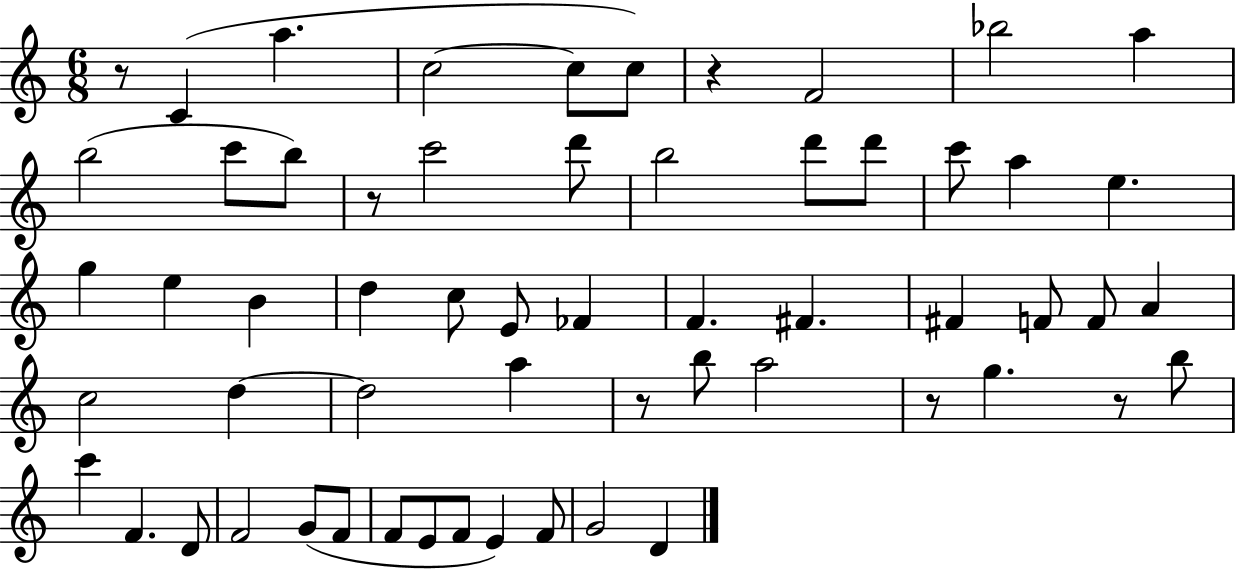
R/e C4/q A5/q. C5/h C5/e C5/e R/q F4/h Bb5/h A5/q B5/h C6/e B5/e R/e C6/h D6/e B5/h D6/e D6/e C6/e A5/q E5/q. G5/q E5/q B4/q D5/q C5/e E4/e Fb4/q F4/q. F#4/q. F#4/q F4/e F4/e A4/q C5/h D5/q D5/h A5/q R/e B5/e A5/h R/e G5/q. R/e B5/e C6/q F4/q. D4/e F4/h G4/e F4/e F4/e E4/e F4/e E4/q F4/e G4/h D4/q